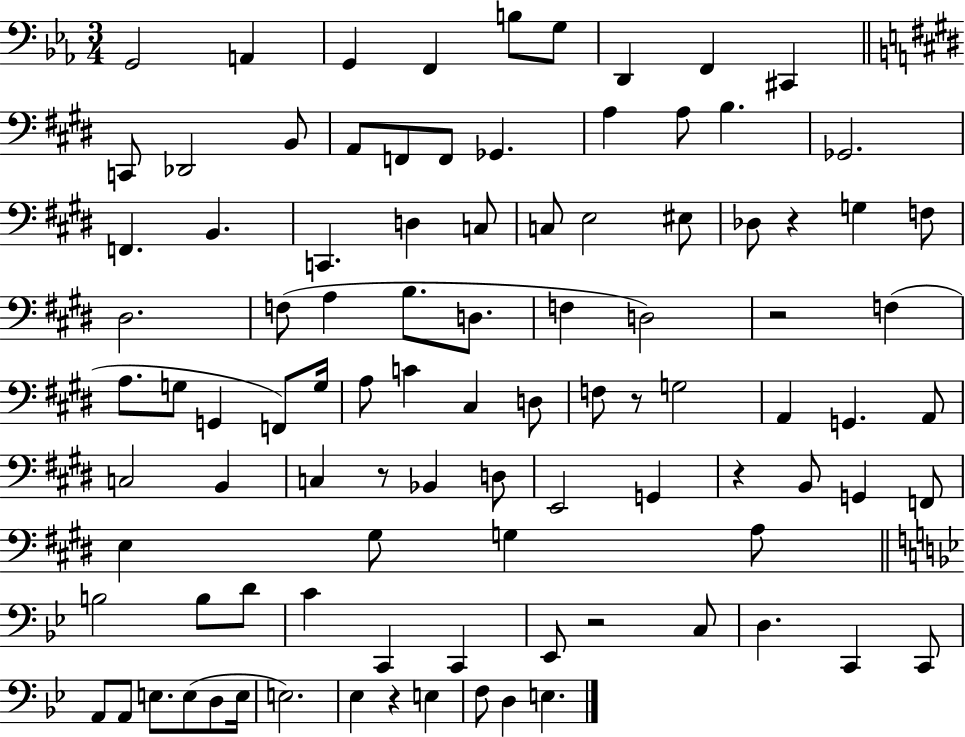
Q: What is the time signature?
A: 3/4